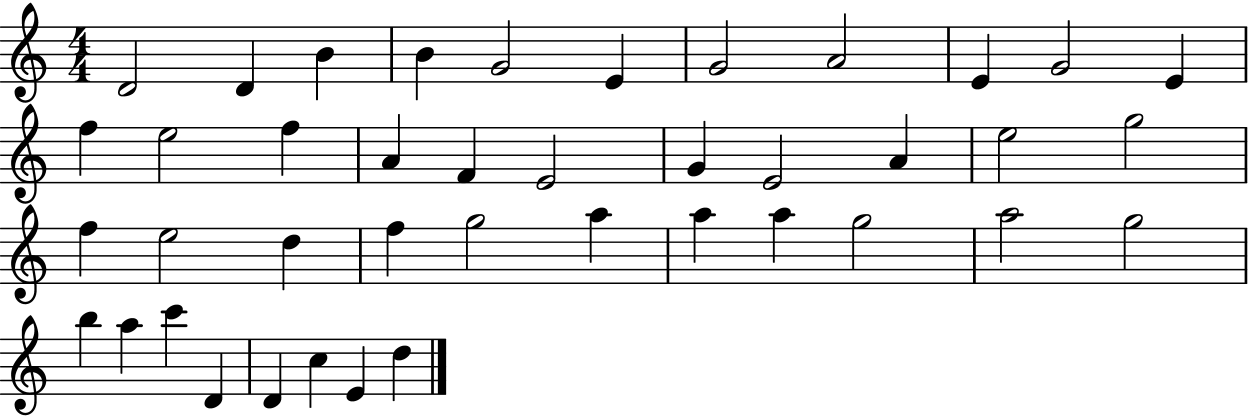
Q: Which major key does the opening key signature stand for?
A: C major